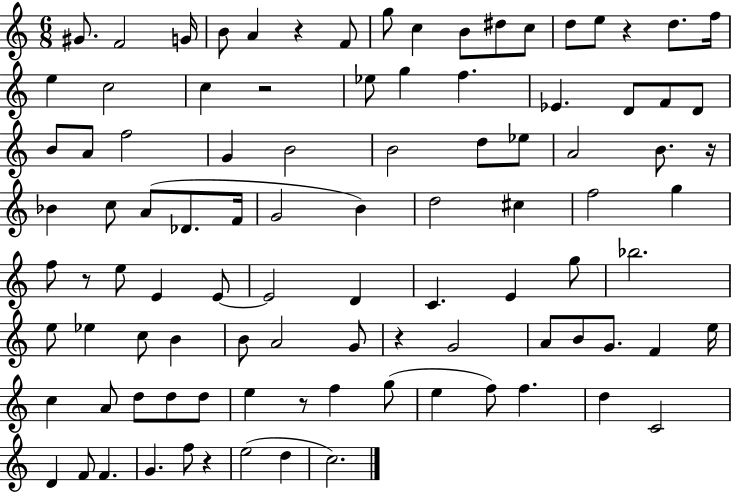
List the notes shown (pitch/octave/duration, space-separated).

G#4/e. F4/h G4/s B4/e A4/q R/q F4/e G5/e C5/q B4/e D#5/e C5/e D5/e E5/e R/q D5/e. F5/s E5/q C5/h C5/q R/h Eb5/e G5/q F5/q. Eb4/q. D4/e F4/e D4/e B4/e A4/e F5/h G4/q B4/h B4/h D5/e Eb5/e A4/h B4/e. R/s Bb4/q C5/e A4/e Db4/e. F4/s G4/h B4/q D5/h C#5/q F5/h G5/q F5/e R/e E5/e E4/q E4/e E4/h D4/q C4/q. E4/q G5/e Bb5/h. E5/e Eb5/q C5/e B4/q B4/e A4/h G4/e R/q G4/h A4/e B4/e G4/e. F4/q E5/s C5/q A4/e D5/e D5/e D5/e E5/q R/e F5/q G5/e E5/q F5/e F5/q. D5/q C4/h D4/q F4/e F4/q. G4/q. F5/e R/q E5/h D5/q C5/h.